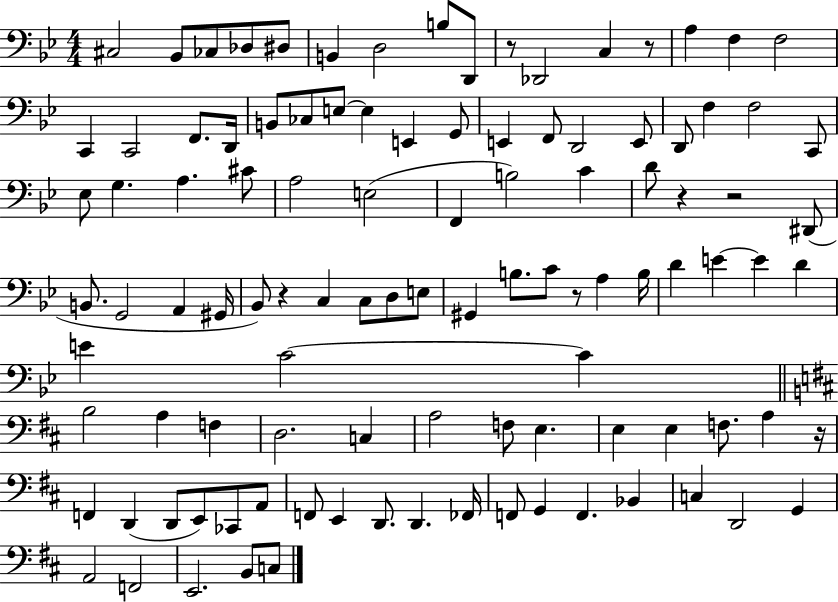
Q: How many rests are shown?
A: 7